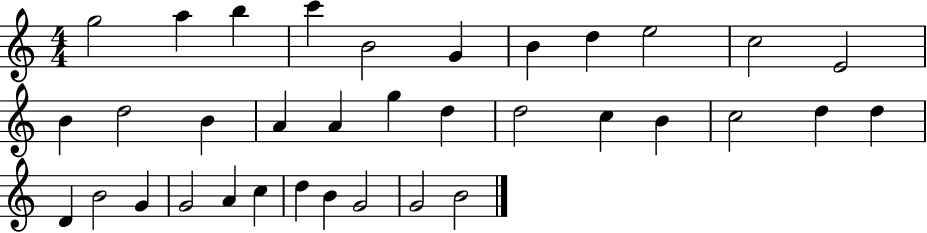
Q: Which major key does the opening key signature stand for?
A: C major